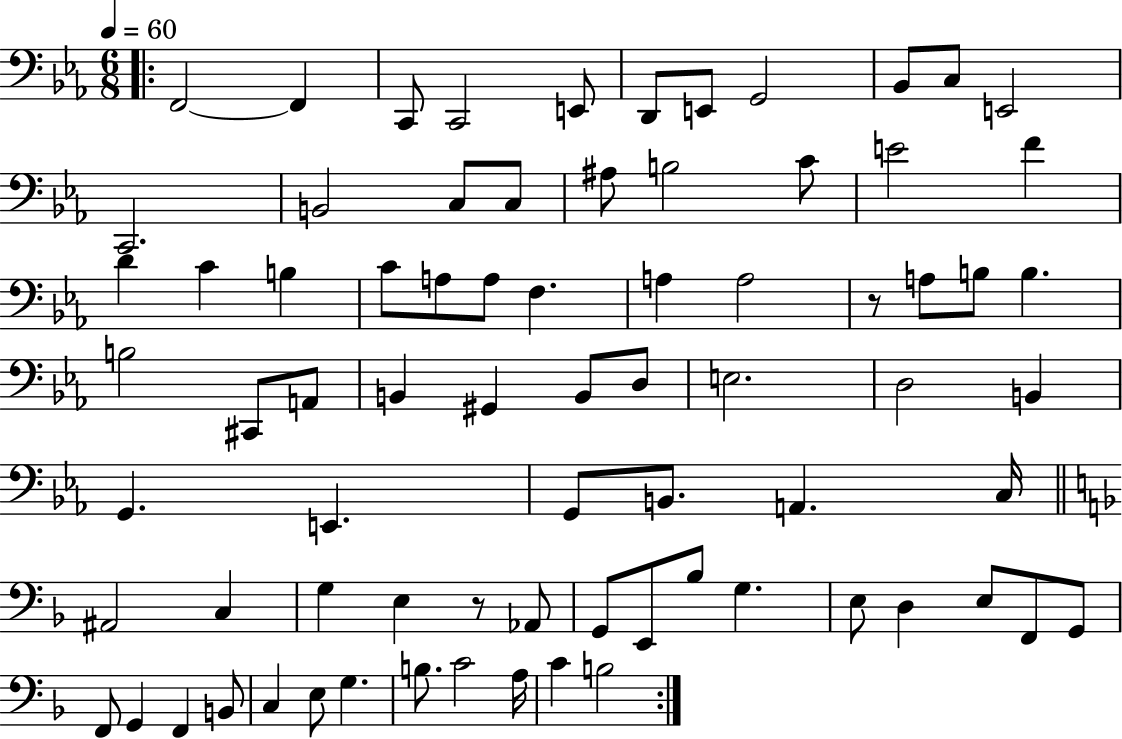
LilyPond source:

{
  \clef bass
  \numericTimeSignature
  \time 6/8
  \key ees \major
  \tempo 4 = 60
  \repeat volta 2 { \bar ".|:" f,2~ f,4 | c,8 c,2 e,8 | d,8 e,8 g,2 | bes,8 c8 e,2 | \break c,2. | b,2 c8 c8 | ais8 b2 c'8 | e'2 f'4 | \break d'4 c'4 b4 | c'8 a8 a8 f4. | a4 a2 | r8 a8 b8 b4. | \break b2 cis,8 a,8 | b,4 gis,4 b,8 d8 | e2. | d2 b,4 | \break g,4. e,4. | g,8 b,8. a,4. c16 | \bar "||" \break \key f \major ais,2 c4 | g4 e4 r8 aes,8 | g,8 e,8 bes8 g4. | e8 d4 e8 f,8 g,8 | \break f,8 g,4 f,4 b,8 | c4 e8 g4. | b8. c'2 a16 | c'4 b2 | \break }
}